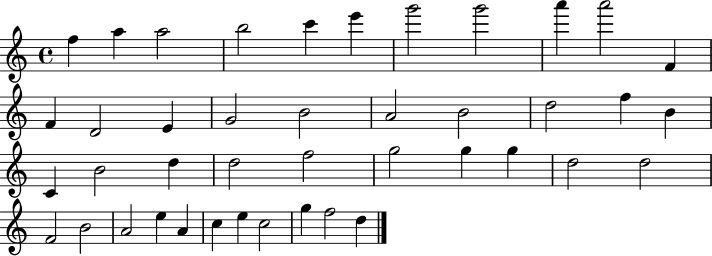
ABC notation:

X:1
T:
M:C
L:1/8
K:C
f2 a2 a4 | b4 c'2 e'2 | g'4 g'4 | a'2 a'4 F2 |
F2 D4 E2 | G4 B4 | A4 B4 | d4 f2 B2 |
C2 B4 d2 | d4 f4 | g4 g2 g2 | d4 d4 |
F4 B4 | A4 e2 A2 | c2 e2 c4 | g2 f4 d2 |]